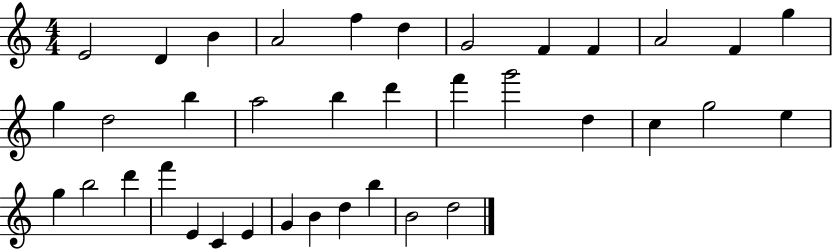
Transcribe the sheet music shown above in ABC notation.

X:1
T:
M:4/4
L:1/8
K:C
E4 D2 B2 | A4 f2 d2 | G4 F2 F2 | A4 F2 g2 |
g2 d4 b2 | a4 b2 d'2 | f'2 g'4 d2 | c2 g4 e2 |
g2 b4 d'2 | f'2 E2 C2 E2 | G2 B2 d2 b2 | B4 d4 |]